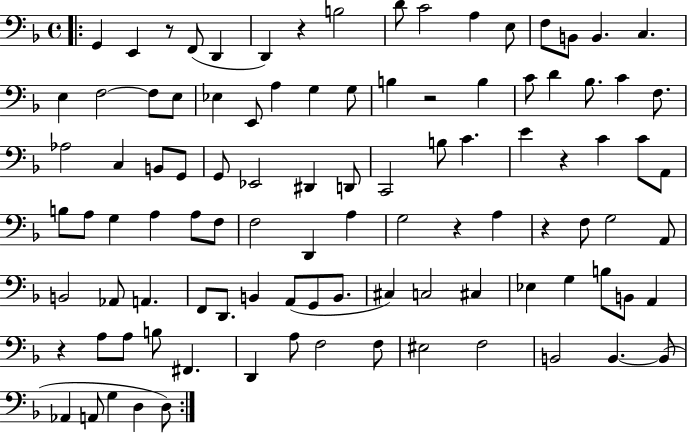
G2/q E2/q R/e F2/e D2/q D2/q R/q B3/h D4/e C4/h A3/q E3/e F3/e B2/e B2/q. C3/q. E3/q F3/h F3/e E3/e Eb3/q E2/e A3/q G3/q G3/e B3/q R/h B3/q C4/e D4/q Bb3/e. C4/q F3/e. Ab3/h C3/q B2/e G2/e G2/e Eb2/h D#2/q D2/e C2/h B3/e C4/q. E4/q R/q C4/q C4/e A2/e B3/e A3/e G3/q A3/q A3/e F3/e F3/h D2/q A3/q G3/h R/q A3/q R/q F3/e G3/h A2/e B2/h Ab2/e A2/q. F2/e D2/e. B2/q A2/e G2/e B2/e. C#3/q C3/h C#3/q Eb3/q G3/q B3/e B2/e A2/q R/q A3/e A3/e B3/e F#2/q. D2/q A3/e F3/h F3/e E#3/h F3/h B2/h B2/q. B2/e Ab2/q A2/e G3/q D3/q D3/e